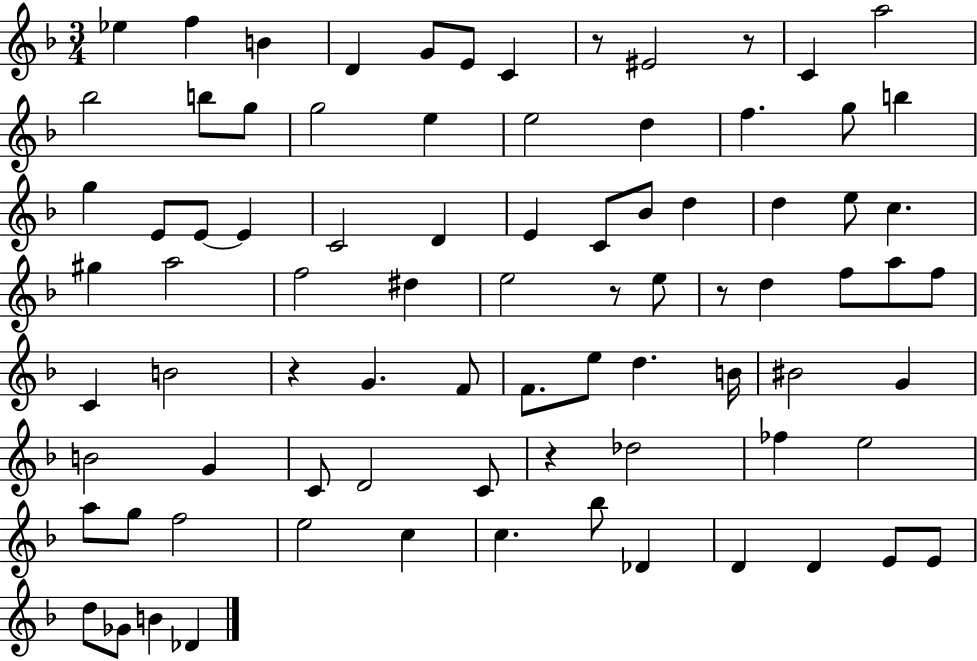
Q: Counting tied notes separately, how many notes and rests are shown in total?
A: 83